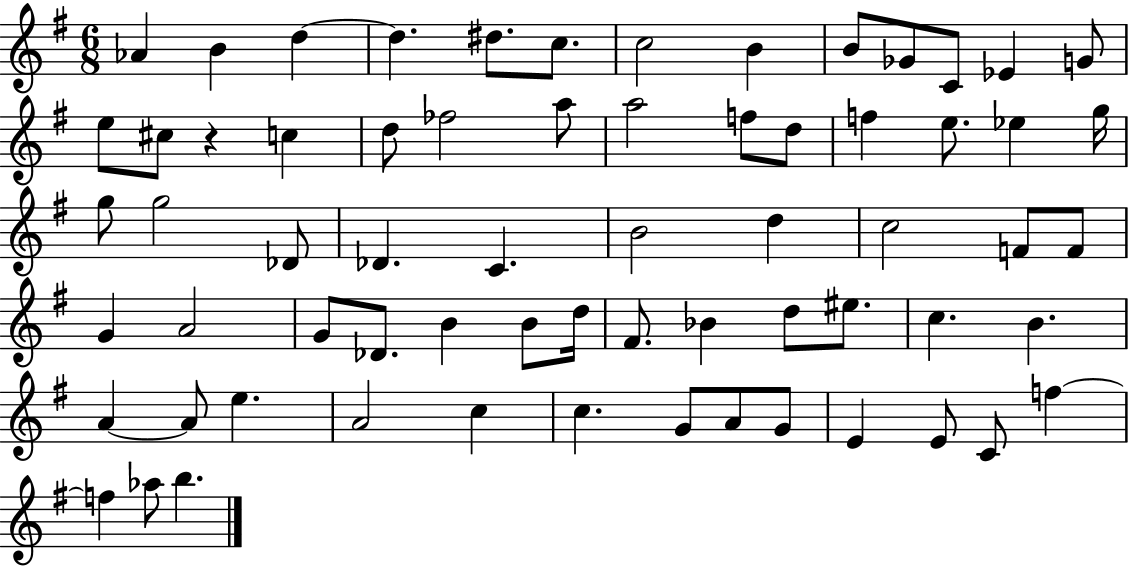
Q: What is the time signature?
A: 6/8